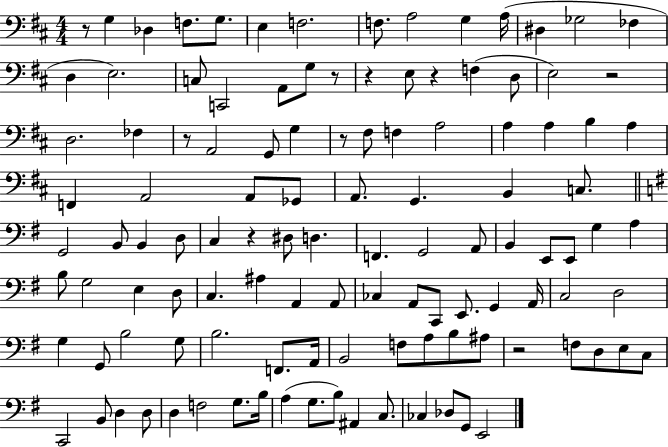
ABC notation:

X:1
T:
M:4/4
L:1/8
K:D clef=bass
z G,2 _D,2 =F,3/2 G,3/2 | E,2 =F,6 | =F,3/2 A,4 G,2 (A,/2 | ^D,2 _G,4 _F,2 |
D,2 E,6) | =C, =C,,4 A,, G, z | z2 E, z2 (=F,2 D, | E,4) z4 |
D,6 _F,2 | z A,,4 G,, G,2 | z F, =F,2 A,4 | A,2 A,2 B,2 A,2 |
=F,,2 A,,4 A,, _G,, | A,,3/2 G,,3 B,,2 =C,3/2 ||
K:Em clef=bass
G,,4 B,, B,,2 D, | C,2 z2 ^D, =D,3 | =F,,3 G,,4 A,, | B,,2 E,, E,, G,2 A,2 |
B, G,4 E,2 D, | C,3 ^A,2 =A,,2 =A,, | _C,2 A,, =C,, E,,3/2 G,,2 A,,/2 | C,4 D,4 |
G,2 G,, B,4 G, | B,6 =F,,3/2 A,,/2 | B,,4 =F, A, B, ^A, | z4 =F, D, E, C, |
C,,4 B,, D,2 D, | D,2 =F,4 G,3/2 B,/2 | (A,2 G,3/2 B,) ^A,,2 C,3/2 | _C,2 _D, G,, E,,4 |]